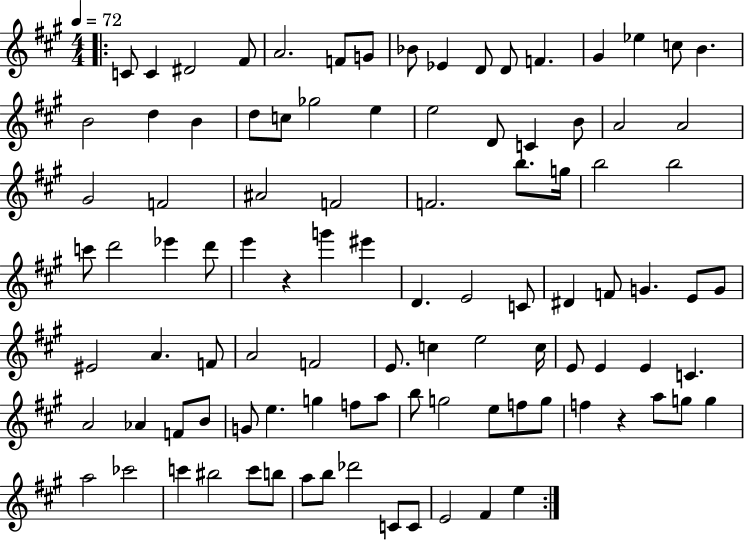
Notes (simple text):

C4/e C4/q D#4/h F#4/e A4/h. F4/e G4/e Bb4/e Eb4/q D4/e D4/e F4/q. G#4/q Eb5/q C5/e B4/q. B4/h D5/q B4/q D5/e C5/e Gb5/h E5/q E5/h D4/e C4/q B4/e A4/h A4/h G#4/h F4/h A#4/h F4/h F4/h. B5/e. G5/s B5/h B5/h C6/e D6/h Eb6/q D6/e E6/q R/q G6/q E#6/q D4/q. E4/h C4/e D#4/q F4/e G4/q. E4/e G4/e E#4/h A4/q. F4/e A4/h F4/h E4/e. C5/q E5/h C5/s E4/e E4/q E4/q C4/q. A4/h Ab4/q F4/e B4/e G4/e E5/q. G5/q F5/e A5/e B5/e G5/h E5/e F5/e G5/e F5/q R/q A5/e G5/e G5/q A5/h Cb6/h C6/q B#5/h C6/e B5/e A5/e B5/e Db6/h C4/e C4/e E4/h F#4/q E5/q